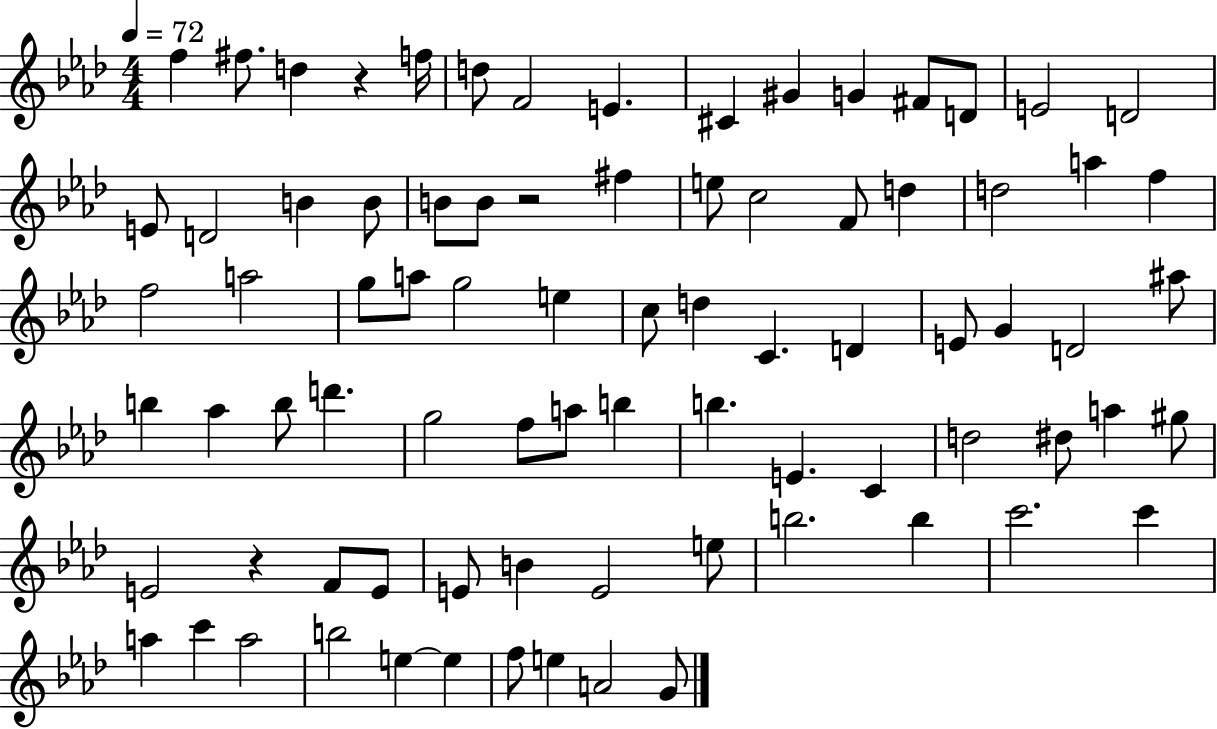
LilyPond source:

{
  \clef treble
  \numericTimeSignature
  \time 4/4
  \key aes \major
  \tempo 4 = 72
  f''4 fis''8. d''4 r4 f''16 | d''8 f'2 e'4. | cis'4 gis'4 g'4 fis'8 d'8 | e'2 d'2 | \break e'8 d'2 b'4 b'8 | b'8 b'8 r2 fis''4 | e''8 c''2 f'8 d''4 | d''2 a''4 f''4 | \break f''2 a''2 | g''8 a''8 g''2 e''4 | c''8 d''4 c'4. d'4 | e'8 g'4 d'2 ais''8 | \break b''4 aes''4 b''8 d'''4. | g''2 f''8 a''8 b''4 | b''4. e'4. c'4 | d''2 dis''8 a''4 gis''8 | \break e'2 r4 f'8 e'8 | e'8 b'4 e'2 e''8 | b''2. b''4 | c'''2. c'''4 | \break a''4 c'''4 a''2 | b''2 e''4~ e''4 | f''8 e''4 a'2 g'8 | \bar "|."
}